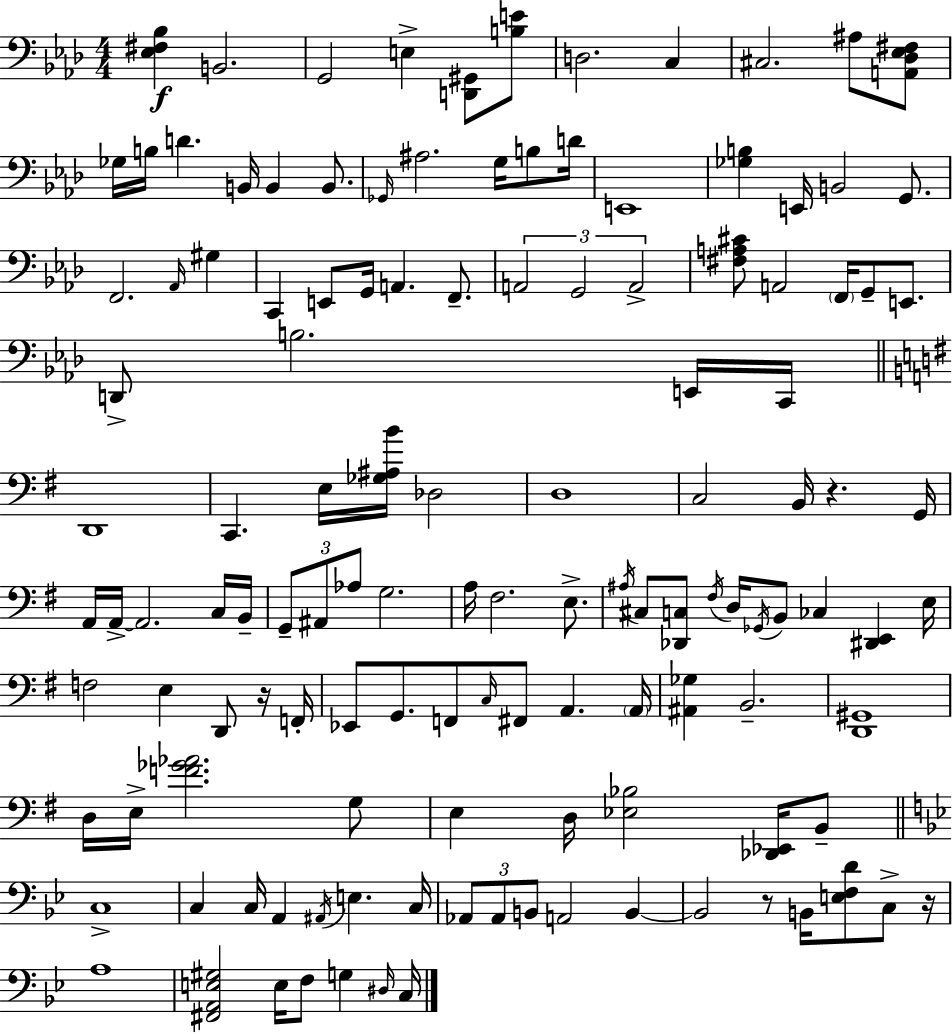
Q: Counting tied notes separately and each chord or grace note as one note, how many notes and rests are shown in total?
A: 128